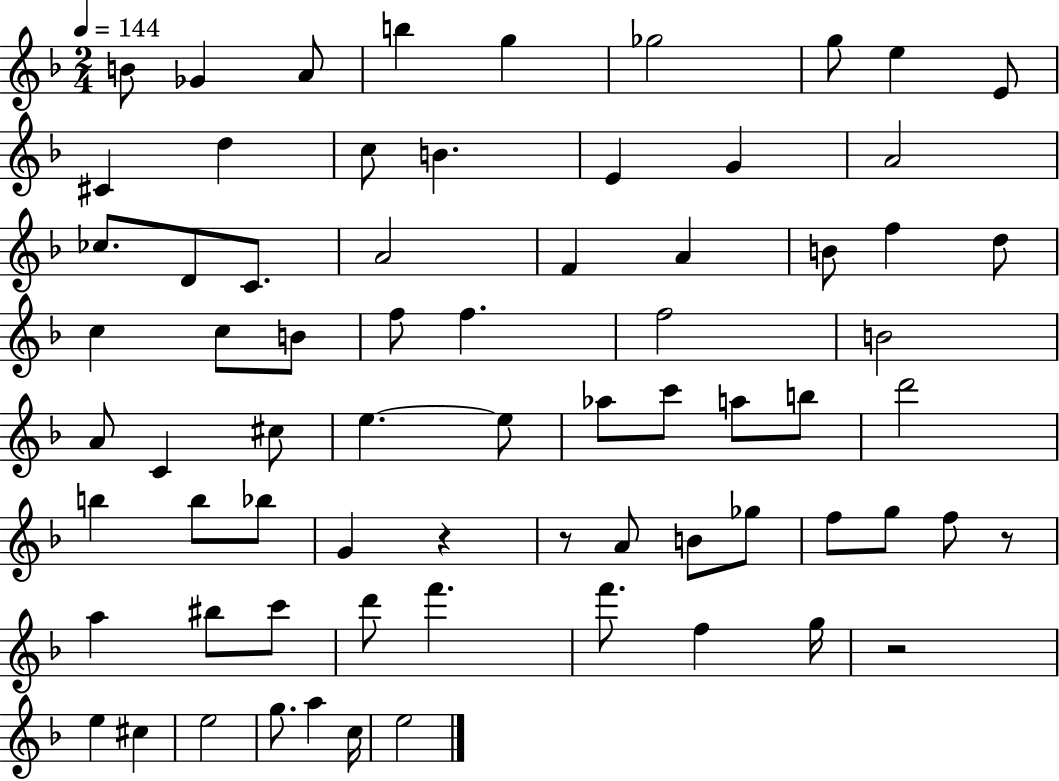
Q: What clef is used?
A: treble